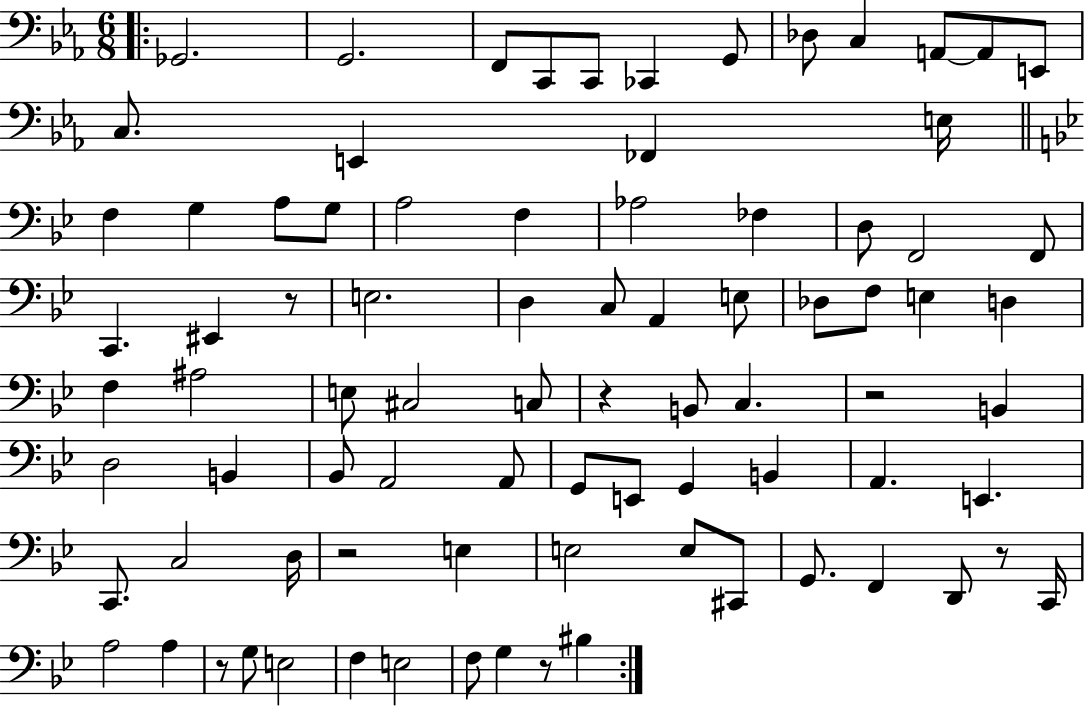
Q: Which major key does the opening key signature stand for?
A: Eb major